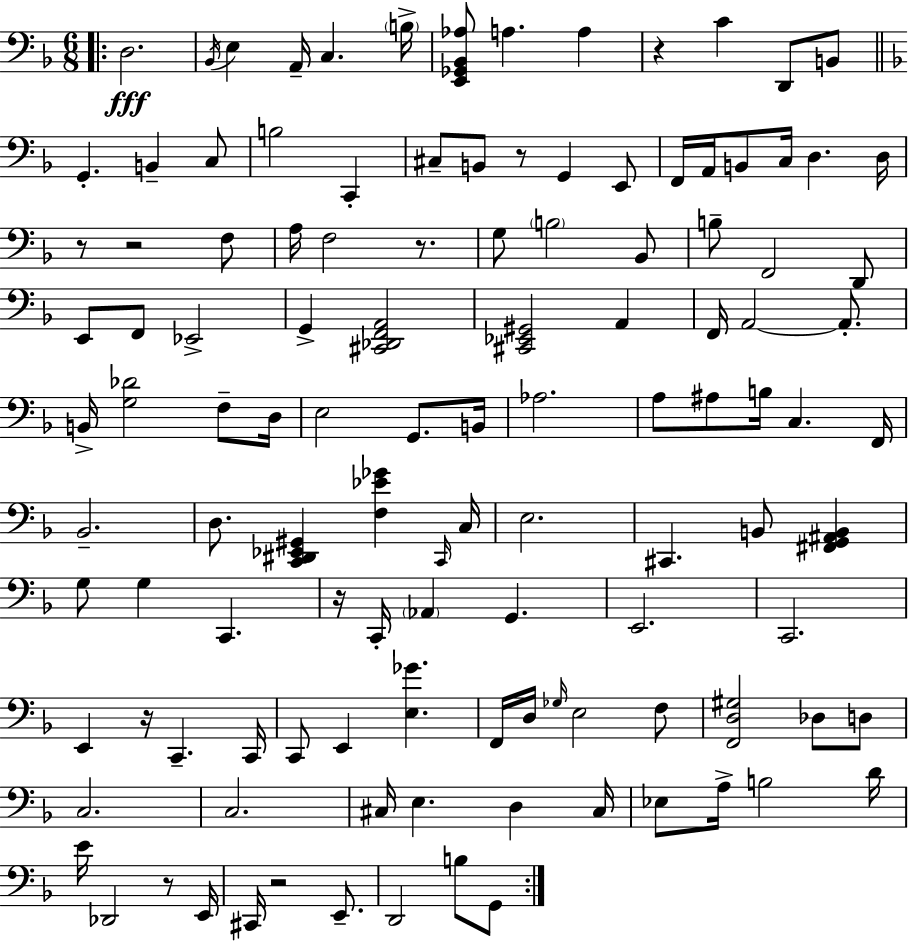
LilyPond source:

{
  \clef bass
  \numericTimeSignature
  \time 6/8
  \key f \major
  \repeat volta 2 { \bar ".|:" d2.\fff | \acciaccatura { bes,16 } e4 a,16-- c4. \parenthesize b16-> | <e, ges, bes, aes>8 a4. a4 | r4 c'4 d,8 b,8 | \break \bar "||" \break \key f \major g,4.-. b,4-- c8 | b2 c,4-. | cis8-- b,8 r8 g,4 e,8 | f,16 a,16 b,8 c16 d4. d16 | \break r8 r2 f8 | a16 f2 r8. | g8 \parenthesize b2 bes,8 | b8-- f,2 d,8 | \break e,8 f,8 ees,2-> | g,4-> <cis, des, f, a,>2 | <cis, ees, gis,>2 a,4 | f,16 a,2~ a,8.-. | \break b,16-> <g des'>2 f8-- d16 | e2 g,8. b,16 | aes2. | a8 ais8 b16 c4. f,16 | \break bes,2.-- | d8. <c, dis, ees, gis,>4 <f ees' ges'>4 \grace { c,16 } c16 | e2. | cis,4. b,8 <fis, g, ais, b,>4 | \break g8 g4 c,4. | r16 c,16-. \parenthesize aes,4 g,4. | e,2. | c,2. | \break e,4 r16 c,4.-- c,16 | c,8 e,4 <e ges'>4. | f,16 d16 \grace { ges16 } e2 f8 | <f, d gis>2 des8 d8 | \break c2. | c2. | cis16 e4. d4 cis16 | ees8 a16-> b2 d'16 | \break e'16 des,2 r8 e,16 | cis,16 r2 e,8.-- | d,2 b8 g,8 | }
}